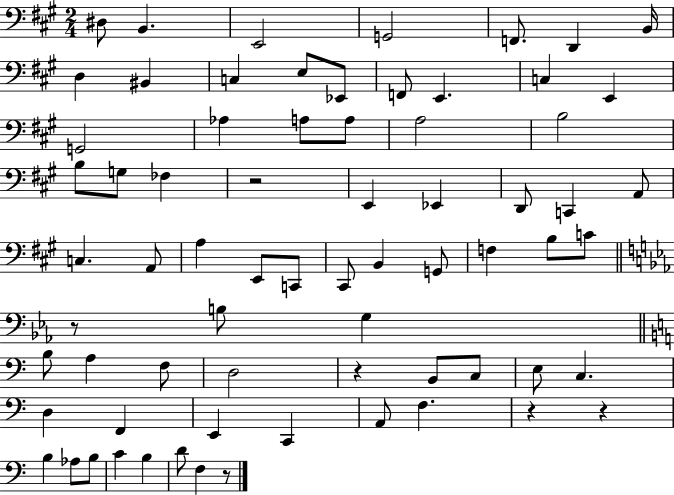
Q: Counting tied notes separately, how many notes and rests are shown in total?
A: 70